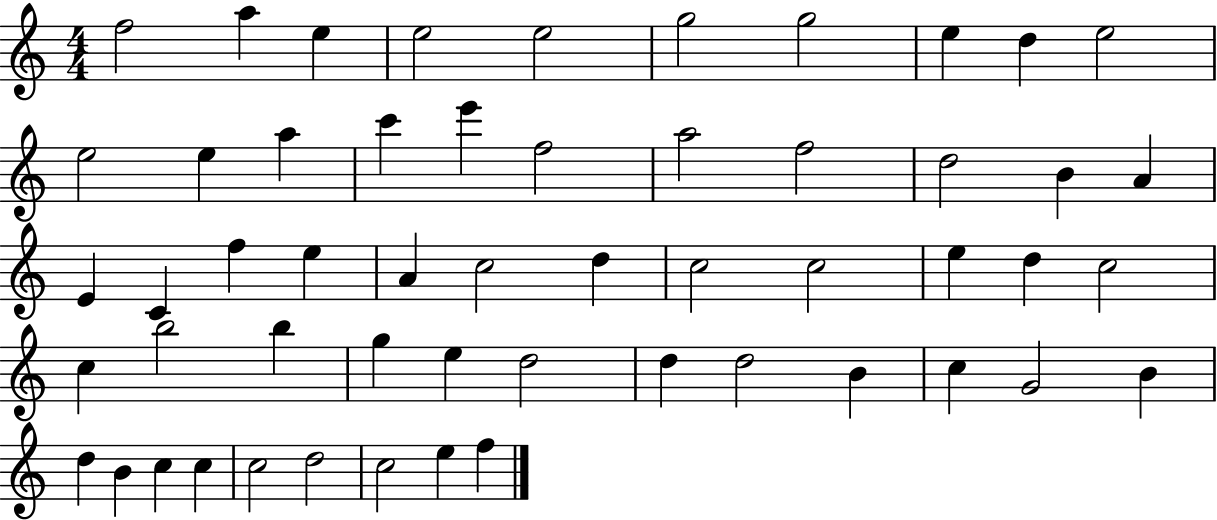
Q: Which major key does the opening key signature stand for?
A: C major